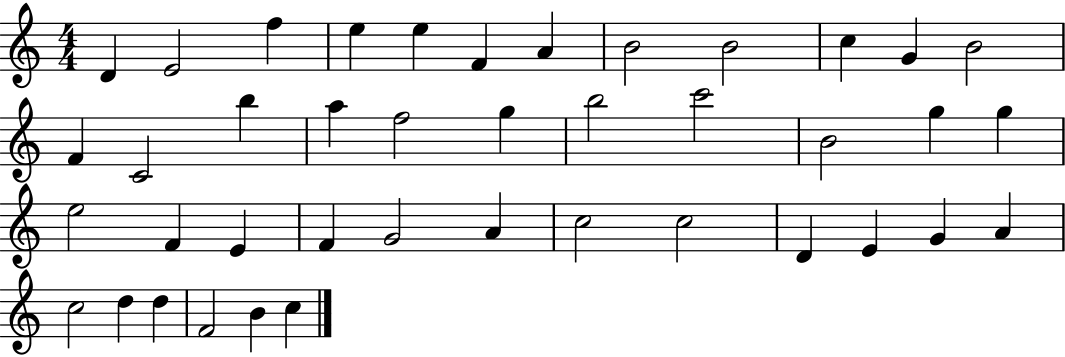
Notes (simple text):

D4/q E4/h F5/q E5/q E5/q F4/q A4/q B4/h B4/h C5/q G4/q B4/h F4/q C4/h B5/q A5/q F5/h G5/q B5/h C6/h B4/h G5/q G5/q E5/h F4/q E4/q F4/q G4/h A4/q C5/h C5/h D4/q E4/q G4/q A4/q C5/h D5/q D5/q F4/h B4/q C5/q